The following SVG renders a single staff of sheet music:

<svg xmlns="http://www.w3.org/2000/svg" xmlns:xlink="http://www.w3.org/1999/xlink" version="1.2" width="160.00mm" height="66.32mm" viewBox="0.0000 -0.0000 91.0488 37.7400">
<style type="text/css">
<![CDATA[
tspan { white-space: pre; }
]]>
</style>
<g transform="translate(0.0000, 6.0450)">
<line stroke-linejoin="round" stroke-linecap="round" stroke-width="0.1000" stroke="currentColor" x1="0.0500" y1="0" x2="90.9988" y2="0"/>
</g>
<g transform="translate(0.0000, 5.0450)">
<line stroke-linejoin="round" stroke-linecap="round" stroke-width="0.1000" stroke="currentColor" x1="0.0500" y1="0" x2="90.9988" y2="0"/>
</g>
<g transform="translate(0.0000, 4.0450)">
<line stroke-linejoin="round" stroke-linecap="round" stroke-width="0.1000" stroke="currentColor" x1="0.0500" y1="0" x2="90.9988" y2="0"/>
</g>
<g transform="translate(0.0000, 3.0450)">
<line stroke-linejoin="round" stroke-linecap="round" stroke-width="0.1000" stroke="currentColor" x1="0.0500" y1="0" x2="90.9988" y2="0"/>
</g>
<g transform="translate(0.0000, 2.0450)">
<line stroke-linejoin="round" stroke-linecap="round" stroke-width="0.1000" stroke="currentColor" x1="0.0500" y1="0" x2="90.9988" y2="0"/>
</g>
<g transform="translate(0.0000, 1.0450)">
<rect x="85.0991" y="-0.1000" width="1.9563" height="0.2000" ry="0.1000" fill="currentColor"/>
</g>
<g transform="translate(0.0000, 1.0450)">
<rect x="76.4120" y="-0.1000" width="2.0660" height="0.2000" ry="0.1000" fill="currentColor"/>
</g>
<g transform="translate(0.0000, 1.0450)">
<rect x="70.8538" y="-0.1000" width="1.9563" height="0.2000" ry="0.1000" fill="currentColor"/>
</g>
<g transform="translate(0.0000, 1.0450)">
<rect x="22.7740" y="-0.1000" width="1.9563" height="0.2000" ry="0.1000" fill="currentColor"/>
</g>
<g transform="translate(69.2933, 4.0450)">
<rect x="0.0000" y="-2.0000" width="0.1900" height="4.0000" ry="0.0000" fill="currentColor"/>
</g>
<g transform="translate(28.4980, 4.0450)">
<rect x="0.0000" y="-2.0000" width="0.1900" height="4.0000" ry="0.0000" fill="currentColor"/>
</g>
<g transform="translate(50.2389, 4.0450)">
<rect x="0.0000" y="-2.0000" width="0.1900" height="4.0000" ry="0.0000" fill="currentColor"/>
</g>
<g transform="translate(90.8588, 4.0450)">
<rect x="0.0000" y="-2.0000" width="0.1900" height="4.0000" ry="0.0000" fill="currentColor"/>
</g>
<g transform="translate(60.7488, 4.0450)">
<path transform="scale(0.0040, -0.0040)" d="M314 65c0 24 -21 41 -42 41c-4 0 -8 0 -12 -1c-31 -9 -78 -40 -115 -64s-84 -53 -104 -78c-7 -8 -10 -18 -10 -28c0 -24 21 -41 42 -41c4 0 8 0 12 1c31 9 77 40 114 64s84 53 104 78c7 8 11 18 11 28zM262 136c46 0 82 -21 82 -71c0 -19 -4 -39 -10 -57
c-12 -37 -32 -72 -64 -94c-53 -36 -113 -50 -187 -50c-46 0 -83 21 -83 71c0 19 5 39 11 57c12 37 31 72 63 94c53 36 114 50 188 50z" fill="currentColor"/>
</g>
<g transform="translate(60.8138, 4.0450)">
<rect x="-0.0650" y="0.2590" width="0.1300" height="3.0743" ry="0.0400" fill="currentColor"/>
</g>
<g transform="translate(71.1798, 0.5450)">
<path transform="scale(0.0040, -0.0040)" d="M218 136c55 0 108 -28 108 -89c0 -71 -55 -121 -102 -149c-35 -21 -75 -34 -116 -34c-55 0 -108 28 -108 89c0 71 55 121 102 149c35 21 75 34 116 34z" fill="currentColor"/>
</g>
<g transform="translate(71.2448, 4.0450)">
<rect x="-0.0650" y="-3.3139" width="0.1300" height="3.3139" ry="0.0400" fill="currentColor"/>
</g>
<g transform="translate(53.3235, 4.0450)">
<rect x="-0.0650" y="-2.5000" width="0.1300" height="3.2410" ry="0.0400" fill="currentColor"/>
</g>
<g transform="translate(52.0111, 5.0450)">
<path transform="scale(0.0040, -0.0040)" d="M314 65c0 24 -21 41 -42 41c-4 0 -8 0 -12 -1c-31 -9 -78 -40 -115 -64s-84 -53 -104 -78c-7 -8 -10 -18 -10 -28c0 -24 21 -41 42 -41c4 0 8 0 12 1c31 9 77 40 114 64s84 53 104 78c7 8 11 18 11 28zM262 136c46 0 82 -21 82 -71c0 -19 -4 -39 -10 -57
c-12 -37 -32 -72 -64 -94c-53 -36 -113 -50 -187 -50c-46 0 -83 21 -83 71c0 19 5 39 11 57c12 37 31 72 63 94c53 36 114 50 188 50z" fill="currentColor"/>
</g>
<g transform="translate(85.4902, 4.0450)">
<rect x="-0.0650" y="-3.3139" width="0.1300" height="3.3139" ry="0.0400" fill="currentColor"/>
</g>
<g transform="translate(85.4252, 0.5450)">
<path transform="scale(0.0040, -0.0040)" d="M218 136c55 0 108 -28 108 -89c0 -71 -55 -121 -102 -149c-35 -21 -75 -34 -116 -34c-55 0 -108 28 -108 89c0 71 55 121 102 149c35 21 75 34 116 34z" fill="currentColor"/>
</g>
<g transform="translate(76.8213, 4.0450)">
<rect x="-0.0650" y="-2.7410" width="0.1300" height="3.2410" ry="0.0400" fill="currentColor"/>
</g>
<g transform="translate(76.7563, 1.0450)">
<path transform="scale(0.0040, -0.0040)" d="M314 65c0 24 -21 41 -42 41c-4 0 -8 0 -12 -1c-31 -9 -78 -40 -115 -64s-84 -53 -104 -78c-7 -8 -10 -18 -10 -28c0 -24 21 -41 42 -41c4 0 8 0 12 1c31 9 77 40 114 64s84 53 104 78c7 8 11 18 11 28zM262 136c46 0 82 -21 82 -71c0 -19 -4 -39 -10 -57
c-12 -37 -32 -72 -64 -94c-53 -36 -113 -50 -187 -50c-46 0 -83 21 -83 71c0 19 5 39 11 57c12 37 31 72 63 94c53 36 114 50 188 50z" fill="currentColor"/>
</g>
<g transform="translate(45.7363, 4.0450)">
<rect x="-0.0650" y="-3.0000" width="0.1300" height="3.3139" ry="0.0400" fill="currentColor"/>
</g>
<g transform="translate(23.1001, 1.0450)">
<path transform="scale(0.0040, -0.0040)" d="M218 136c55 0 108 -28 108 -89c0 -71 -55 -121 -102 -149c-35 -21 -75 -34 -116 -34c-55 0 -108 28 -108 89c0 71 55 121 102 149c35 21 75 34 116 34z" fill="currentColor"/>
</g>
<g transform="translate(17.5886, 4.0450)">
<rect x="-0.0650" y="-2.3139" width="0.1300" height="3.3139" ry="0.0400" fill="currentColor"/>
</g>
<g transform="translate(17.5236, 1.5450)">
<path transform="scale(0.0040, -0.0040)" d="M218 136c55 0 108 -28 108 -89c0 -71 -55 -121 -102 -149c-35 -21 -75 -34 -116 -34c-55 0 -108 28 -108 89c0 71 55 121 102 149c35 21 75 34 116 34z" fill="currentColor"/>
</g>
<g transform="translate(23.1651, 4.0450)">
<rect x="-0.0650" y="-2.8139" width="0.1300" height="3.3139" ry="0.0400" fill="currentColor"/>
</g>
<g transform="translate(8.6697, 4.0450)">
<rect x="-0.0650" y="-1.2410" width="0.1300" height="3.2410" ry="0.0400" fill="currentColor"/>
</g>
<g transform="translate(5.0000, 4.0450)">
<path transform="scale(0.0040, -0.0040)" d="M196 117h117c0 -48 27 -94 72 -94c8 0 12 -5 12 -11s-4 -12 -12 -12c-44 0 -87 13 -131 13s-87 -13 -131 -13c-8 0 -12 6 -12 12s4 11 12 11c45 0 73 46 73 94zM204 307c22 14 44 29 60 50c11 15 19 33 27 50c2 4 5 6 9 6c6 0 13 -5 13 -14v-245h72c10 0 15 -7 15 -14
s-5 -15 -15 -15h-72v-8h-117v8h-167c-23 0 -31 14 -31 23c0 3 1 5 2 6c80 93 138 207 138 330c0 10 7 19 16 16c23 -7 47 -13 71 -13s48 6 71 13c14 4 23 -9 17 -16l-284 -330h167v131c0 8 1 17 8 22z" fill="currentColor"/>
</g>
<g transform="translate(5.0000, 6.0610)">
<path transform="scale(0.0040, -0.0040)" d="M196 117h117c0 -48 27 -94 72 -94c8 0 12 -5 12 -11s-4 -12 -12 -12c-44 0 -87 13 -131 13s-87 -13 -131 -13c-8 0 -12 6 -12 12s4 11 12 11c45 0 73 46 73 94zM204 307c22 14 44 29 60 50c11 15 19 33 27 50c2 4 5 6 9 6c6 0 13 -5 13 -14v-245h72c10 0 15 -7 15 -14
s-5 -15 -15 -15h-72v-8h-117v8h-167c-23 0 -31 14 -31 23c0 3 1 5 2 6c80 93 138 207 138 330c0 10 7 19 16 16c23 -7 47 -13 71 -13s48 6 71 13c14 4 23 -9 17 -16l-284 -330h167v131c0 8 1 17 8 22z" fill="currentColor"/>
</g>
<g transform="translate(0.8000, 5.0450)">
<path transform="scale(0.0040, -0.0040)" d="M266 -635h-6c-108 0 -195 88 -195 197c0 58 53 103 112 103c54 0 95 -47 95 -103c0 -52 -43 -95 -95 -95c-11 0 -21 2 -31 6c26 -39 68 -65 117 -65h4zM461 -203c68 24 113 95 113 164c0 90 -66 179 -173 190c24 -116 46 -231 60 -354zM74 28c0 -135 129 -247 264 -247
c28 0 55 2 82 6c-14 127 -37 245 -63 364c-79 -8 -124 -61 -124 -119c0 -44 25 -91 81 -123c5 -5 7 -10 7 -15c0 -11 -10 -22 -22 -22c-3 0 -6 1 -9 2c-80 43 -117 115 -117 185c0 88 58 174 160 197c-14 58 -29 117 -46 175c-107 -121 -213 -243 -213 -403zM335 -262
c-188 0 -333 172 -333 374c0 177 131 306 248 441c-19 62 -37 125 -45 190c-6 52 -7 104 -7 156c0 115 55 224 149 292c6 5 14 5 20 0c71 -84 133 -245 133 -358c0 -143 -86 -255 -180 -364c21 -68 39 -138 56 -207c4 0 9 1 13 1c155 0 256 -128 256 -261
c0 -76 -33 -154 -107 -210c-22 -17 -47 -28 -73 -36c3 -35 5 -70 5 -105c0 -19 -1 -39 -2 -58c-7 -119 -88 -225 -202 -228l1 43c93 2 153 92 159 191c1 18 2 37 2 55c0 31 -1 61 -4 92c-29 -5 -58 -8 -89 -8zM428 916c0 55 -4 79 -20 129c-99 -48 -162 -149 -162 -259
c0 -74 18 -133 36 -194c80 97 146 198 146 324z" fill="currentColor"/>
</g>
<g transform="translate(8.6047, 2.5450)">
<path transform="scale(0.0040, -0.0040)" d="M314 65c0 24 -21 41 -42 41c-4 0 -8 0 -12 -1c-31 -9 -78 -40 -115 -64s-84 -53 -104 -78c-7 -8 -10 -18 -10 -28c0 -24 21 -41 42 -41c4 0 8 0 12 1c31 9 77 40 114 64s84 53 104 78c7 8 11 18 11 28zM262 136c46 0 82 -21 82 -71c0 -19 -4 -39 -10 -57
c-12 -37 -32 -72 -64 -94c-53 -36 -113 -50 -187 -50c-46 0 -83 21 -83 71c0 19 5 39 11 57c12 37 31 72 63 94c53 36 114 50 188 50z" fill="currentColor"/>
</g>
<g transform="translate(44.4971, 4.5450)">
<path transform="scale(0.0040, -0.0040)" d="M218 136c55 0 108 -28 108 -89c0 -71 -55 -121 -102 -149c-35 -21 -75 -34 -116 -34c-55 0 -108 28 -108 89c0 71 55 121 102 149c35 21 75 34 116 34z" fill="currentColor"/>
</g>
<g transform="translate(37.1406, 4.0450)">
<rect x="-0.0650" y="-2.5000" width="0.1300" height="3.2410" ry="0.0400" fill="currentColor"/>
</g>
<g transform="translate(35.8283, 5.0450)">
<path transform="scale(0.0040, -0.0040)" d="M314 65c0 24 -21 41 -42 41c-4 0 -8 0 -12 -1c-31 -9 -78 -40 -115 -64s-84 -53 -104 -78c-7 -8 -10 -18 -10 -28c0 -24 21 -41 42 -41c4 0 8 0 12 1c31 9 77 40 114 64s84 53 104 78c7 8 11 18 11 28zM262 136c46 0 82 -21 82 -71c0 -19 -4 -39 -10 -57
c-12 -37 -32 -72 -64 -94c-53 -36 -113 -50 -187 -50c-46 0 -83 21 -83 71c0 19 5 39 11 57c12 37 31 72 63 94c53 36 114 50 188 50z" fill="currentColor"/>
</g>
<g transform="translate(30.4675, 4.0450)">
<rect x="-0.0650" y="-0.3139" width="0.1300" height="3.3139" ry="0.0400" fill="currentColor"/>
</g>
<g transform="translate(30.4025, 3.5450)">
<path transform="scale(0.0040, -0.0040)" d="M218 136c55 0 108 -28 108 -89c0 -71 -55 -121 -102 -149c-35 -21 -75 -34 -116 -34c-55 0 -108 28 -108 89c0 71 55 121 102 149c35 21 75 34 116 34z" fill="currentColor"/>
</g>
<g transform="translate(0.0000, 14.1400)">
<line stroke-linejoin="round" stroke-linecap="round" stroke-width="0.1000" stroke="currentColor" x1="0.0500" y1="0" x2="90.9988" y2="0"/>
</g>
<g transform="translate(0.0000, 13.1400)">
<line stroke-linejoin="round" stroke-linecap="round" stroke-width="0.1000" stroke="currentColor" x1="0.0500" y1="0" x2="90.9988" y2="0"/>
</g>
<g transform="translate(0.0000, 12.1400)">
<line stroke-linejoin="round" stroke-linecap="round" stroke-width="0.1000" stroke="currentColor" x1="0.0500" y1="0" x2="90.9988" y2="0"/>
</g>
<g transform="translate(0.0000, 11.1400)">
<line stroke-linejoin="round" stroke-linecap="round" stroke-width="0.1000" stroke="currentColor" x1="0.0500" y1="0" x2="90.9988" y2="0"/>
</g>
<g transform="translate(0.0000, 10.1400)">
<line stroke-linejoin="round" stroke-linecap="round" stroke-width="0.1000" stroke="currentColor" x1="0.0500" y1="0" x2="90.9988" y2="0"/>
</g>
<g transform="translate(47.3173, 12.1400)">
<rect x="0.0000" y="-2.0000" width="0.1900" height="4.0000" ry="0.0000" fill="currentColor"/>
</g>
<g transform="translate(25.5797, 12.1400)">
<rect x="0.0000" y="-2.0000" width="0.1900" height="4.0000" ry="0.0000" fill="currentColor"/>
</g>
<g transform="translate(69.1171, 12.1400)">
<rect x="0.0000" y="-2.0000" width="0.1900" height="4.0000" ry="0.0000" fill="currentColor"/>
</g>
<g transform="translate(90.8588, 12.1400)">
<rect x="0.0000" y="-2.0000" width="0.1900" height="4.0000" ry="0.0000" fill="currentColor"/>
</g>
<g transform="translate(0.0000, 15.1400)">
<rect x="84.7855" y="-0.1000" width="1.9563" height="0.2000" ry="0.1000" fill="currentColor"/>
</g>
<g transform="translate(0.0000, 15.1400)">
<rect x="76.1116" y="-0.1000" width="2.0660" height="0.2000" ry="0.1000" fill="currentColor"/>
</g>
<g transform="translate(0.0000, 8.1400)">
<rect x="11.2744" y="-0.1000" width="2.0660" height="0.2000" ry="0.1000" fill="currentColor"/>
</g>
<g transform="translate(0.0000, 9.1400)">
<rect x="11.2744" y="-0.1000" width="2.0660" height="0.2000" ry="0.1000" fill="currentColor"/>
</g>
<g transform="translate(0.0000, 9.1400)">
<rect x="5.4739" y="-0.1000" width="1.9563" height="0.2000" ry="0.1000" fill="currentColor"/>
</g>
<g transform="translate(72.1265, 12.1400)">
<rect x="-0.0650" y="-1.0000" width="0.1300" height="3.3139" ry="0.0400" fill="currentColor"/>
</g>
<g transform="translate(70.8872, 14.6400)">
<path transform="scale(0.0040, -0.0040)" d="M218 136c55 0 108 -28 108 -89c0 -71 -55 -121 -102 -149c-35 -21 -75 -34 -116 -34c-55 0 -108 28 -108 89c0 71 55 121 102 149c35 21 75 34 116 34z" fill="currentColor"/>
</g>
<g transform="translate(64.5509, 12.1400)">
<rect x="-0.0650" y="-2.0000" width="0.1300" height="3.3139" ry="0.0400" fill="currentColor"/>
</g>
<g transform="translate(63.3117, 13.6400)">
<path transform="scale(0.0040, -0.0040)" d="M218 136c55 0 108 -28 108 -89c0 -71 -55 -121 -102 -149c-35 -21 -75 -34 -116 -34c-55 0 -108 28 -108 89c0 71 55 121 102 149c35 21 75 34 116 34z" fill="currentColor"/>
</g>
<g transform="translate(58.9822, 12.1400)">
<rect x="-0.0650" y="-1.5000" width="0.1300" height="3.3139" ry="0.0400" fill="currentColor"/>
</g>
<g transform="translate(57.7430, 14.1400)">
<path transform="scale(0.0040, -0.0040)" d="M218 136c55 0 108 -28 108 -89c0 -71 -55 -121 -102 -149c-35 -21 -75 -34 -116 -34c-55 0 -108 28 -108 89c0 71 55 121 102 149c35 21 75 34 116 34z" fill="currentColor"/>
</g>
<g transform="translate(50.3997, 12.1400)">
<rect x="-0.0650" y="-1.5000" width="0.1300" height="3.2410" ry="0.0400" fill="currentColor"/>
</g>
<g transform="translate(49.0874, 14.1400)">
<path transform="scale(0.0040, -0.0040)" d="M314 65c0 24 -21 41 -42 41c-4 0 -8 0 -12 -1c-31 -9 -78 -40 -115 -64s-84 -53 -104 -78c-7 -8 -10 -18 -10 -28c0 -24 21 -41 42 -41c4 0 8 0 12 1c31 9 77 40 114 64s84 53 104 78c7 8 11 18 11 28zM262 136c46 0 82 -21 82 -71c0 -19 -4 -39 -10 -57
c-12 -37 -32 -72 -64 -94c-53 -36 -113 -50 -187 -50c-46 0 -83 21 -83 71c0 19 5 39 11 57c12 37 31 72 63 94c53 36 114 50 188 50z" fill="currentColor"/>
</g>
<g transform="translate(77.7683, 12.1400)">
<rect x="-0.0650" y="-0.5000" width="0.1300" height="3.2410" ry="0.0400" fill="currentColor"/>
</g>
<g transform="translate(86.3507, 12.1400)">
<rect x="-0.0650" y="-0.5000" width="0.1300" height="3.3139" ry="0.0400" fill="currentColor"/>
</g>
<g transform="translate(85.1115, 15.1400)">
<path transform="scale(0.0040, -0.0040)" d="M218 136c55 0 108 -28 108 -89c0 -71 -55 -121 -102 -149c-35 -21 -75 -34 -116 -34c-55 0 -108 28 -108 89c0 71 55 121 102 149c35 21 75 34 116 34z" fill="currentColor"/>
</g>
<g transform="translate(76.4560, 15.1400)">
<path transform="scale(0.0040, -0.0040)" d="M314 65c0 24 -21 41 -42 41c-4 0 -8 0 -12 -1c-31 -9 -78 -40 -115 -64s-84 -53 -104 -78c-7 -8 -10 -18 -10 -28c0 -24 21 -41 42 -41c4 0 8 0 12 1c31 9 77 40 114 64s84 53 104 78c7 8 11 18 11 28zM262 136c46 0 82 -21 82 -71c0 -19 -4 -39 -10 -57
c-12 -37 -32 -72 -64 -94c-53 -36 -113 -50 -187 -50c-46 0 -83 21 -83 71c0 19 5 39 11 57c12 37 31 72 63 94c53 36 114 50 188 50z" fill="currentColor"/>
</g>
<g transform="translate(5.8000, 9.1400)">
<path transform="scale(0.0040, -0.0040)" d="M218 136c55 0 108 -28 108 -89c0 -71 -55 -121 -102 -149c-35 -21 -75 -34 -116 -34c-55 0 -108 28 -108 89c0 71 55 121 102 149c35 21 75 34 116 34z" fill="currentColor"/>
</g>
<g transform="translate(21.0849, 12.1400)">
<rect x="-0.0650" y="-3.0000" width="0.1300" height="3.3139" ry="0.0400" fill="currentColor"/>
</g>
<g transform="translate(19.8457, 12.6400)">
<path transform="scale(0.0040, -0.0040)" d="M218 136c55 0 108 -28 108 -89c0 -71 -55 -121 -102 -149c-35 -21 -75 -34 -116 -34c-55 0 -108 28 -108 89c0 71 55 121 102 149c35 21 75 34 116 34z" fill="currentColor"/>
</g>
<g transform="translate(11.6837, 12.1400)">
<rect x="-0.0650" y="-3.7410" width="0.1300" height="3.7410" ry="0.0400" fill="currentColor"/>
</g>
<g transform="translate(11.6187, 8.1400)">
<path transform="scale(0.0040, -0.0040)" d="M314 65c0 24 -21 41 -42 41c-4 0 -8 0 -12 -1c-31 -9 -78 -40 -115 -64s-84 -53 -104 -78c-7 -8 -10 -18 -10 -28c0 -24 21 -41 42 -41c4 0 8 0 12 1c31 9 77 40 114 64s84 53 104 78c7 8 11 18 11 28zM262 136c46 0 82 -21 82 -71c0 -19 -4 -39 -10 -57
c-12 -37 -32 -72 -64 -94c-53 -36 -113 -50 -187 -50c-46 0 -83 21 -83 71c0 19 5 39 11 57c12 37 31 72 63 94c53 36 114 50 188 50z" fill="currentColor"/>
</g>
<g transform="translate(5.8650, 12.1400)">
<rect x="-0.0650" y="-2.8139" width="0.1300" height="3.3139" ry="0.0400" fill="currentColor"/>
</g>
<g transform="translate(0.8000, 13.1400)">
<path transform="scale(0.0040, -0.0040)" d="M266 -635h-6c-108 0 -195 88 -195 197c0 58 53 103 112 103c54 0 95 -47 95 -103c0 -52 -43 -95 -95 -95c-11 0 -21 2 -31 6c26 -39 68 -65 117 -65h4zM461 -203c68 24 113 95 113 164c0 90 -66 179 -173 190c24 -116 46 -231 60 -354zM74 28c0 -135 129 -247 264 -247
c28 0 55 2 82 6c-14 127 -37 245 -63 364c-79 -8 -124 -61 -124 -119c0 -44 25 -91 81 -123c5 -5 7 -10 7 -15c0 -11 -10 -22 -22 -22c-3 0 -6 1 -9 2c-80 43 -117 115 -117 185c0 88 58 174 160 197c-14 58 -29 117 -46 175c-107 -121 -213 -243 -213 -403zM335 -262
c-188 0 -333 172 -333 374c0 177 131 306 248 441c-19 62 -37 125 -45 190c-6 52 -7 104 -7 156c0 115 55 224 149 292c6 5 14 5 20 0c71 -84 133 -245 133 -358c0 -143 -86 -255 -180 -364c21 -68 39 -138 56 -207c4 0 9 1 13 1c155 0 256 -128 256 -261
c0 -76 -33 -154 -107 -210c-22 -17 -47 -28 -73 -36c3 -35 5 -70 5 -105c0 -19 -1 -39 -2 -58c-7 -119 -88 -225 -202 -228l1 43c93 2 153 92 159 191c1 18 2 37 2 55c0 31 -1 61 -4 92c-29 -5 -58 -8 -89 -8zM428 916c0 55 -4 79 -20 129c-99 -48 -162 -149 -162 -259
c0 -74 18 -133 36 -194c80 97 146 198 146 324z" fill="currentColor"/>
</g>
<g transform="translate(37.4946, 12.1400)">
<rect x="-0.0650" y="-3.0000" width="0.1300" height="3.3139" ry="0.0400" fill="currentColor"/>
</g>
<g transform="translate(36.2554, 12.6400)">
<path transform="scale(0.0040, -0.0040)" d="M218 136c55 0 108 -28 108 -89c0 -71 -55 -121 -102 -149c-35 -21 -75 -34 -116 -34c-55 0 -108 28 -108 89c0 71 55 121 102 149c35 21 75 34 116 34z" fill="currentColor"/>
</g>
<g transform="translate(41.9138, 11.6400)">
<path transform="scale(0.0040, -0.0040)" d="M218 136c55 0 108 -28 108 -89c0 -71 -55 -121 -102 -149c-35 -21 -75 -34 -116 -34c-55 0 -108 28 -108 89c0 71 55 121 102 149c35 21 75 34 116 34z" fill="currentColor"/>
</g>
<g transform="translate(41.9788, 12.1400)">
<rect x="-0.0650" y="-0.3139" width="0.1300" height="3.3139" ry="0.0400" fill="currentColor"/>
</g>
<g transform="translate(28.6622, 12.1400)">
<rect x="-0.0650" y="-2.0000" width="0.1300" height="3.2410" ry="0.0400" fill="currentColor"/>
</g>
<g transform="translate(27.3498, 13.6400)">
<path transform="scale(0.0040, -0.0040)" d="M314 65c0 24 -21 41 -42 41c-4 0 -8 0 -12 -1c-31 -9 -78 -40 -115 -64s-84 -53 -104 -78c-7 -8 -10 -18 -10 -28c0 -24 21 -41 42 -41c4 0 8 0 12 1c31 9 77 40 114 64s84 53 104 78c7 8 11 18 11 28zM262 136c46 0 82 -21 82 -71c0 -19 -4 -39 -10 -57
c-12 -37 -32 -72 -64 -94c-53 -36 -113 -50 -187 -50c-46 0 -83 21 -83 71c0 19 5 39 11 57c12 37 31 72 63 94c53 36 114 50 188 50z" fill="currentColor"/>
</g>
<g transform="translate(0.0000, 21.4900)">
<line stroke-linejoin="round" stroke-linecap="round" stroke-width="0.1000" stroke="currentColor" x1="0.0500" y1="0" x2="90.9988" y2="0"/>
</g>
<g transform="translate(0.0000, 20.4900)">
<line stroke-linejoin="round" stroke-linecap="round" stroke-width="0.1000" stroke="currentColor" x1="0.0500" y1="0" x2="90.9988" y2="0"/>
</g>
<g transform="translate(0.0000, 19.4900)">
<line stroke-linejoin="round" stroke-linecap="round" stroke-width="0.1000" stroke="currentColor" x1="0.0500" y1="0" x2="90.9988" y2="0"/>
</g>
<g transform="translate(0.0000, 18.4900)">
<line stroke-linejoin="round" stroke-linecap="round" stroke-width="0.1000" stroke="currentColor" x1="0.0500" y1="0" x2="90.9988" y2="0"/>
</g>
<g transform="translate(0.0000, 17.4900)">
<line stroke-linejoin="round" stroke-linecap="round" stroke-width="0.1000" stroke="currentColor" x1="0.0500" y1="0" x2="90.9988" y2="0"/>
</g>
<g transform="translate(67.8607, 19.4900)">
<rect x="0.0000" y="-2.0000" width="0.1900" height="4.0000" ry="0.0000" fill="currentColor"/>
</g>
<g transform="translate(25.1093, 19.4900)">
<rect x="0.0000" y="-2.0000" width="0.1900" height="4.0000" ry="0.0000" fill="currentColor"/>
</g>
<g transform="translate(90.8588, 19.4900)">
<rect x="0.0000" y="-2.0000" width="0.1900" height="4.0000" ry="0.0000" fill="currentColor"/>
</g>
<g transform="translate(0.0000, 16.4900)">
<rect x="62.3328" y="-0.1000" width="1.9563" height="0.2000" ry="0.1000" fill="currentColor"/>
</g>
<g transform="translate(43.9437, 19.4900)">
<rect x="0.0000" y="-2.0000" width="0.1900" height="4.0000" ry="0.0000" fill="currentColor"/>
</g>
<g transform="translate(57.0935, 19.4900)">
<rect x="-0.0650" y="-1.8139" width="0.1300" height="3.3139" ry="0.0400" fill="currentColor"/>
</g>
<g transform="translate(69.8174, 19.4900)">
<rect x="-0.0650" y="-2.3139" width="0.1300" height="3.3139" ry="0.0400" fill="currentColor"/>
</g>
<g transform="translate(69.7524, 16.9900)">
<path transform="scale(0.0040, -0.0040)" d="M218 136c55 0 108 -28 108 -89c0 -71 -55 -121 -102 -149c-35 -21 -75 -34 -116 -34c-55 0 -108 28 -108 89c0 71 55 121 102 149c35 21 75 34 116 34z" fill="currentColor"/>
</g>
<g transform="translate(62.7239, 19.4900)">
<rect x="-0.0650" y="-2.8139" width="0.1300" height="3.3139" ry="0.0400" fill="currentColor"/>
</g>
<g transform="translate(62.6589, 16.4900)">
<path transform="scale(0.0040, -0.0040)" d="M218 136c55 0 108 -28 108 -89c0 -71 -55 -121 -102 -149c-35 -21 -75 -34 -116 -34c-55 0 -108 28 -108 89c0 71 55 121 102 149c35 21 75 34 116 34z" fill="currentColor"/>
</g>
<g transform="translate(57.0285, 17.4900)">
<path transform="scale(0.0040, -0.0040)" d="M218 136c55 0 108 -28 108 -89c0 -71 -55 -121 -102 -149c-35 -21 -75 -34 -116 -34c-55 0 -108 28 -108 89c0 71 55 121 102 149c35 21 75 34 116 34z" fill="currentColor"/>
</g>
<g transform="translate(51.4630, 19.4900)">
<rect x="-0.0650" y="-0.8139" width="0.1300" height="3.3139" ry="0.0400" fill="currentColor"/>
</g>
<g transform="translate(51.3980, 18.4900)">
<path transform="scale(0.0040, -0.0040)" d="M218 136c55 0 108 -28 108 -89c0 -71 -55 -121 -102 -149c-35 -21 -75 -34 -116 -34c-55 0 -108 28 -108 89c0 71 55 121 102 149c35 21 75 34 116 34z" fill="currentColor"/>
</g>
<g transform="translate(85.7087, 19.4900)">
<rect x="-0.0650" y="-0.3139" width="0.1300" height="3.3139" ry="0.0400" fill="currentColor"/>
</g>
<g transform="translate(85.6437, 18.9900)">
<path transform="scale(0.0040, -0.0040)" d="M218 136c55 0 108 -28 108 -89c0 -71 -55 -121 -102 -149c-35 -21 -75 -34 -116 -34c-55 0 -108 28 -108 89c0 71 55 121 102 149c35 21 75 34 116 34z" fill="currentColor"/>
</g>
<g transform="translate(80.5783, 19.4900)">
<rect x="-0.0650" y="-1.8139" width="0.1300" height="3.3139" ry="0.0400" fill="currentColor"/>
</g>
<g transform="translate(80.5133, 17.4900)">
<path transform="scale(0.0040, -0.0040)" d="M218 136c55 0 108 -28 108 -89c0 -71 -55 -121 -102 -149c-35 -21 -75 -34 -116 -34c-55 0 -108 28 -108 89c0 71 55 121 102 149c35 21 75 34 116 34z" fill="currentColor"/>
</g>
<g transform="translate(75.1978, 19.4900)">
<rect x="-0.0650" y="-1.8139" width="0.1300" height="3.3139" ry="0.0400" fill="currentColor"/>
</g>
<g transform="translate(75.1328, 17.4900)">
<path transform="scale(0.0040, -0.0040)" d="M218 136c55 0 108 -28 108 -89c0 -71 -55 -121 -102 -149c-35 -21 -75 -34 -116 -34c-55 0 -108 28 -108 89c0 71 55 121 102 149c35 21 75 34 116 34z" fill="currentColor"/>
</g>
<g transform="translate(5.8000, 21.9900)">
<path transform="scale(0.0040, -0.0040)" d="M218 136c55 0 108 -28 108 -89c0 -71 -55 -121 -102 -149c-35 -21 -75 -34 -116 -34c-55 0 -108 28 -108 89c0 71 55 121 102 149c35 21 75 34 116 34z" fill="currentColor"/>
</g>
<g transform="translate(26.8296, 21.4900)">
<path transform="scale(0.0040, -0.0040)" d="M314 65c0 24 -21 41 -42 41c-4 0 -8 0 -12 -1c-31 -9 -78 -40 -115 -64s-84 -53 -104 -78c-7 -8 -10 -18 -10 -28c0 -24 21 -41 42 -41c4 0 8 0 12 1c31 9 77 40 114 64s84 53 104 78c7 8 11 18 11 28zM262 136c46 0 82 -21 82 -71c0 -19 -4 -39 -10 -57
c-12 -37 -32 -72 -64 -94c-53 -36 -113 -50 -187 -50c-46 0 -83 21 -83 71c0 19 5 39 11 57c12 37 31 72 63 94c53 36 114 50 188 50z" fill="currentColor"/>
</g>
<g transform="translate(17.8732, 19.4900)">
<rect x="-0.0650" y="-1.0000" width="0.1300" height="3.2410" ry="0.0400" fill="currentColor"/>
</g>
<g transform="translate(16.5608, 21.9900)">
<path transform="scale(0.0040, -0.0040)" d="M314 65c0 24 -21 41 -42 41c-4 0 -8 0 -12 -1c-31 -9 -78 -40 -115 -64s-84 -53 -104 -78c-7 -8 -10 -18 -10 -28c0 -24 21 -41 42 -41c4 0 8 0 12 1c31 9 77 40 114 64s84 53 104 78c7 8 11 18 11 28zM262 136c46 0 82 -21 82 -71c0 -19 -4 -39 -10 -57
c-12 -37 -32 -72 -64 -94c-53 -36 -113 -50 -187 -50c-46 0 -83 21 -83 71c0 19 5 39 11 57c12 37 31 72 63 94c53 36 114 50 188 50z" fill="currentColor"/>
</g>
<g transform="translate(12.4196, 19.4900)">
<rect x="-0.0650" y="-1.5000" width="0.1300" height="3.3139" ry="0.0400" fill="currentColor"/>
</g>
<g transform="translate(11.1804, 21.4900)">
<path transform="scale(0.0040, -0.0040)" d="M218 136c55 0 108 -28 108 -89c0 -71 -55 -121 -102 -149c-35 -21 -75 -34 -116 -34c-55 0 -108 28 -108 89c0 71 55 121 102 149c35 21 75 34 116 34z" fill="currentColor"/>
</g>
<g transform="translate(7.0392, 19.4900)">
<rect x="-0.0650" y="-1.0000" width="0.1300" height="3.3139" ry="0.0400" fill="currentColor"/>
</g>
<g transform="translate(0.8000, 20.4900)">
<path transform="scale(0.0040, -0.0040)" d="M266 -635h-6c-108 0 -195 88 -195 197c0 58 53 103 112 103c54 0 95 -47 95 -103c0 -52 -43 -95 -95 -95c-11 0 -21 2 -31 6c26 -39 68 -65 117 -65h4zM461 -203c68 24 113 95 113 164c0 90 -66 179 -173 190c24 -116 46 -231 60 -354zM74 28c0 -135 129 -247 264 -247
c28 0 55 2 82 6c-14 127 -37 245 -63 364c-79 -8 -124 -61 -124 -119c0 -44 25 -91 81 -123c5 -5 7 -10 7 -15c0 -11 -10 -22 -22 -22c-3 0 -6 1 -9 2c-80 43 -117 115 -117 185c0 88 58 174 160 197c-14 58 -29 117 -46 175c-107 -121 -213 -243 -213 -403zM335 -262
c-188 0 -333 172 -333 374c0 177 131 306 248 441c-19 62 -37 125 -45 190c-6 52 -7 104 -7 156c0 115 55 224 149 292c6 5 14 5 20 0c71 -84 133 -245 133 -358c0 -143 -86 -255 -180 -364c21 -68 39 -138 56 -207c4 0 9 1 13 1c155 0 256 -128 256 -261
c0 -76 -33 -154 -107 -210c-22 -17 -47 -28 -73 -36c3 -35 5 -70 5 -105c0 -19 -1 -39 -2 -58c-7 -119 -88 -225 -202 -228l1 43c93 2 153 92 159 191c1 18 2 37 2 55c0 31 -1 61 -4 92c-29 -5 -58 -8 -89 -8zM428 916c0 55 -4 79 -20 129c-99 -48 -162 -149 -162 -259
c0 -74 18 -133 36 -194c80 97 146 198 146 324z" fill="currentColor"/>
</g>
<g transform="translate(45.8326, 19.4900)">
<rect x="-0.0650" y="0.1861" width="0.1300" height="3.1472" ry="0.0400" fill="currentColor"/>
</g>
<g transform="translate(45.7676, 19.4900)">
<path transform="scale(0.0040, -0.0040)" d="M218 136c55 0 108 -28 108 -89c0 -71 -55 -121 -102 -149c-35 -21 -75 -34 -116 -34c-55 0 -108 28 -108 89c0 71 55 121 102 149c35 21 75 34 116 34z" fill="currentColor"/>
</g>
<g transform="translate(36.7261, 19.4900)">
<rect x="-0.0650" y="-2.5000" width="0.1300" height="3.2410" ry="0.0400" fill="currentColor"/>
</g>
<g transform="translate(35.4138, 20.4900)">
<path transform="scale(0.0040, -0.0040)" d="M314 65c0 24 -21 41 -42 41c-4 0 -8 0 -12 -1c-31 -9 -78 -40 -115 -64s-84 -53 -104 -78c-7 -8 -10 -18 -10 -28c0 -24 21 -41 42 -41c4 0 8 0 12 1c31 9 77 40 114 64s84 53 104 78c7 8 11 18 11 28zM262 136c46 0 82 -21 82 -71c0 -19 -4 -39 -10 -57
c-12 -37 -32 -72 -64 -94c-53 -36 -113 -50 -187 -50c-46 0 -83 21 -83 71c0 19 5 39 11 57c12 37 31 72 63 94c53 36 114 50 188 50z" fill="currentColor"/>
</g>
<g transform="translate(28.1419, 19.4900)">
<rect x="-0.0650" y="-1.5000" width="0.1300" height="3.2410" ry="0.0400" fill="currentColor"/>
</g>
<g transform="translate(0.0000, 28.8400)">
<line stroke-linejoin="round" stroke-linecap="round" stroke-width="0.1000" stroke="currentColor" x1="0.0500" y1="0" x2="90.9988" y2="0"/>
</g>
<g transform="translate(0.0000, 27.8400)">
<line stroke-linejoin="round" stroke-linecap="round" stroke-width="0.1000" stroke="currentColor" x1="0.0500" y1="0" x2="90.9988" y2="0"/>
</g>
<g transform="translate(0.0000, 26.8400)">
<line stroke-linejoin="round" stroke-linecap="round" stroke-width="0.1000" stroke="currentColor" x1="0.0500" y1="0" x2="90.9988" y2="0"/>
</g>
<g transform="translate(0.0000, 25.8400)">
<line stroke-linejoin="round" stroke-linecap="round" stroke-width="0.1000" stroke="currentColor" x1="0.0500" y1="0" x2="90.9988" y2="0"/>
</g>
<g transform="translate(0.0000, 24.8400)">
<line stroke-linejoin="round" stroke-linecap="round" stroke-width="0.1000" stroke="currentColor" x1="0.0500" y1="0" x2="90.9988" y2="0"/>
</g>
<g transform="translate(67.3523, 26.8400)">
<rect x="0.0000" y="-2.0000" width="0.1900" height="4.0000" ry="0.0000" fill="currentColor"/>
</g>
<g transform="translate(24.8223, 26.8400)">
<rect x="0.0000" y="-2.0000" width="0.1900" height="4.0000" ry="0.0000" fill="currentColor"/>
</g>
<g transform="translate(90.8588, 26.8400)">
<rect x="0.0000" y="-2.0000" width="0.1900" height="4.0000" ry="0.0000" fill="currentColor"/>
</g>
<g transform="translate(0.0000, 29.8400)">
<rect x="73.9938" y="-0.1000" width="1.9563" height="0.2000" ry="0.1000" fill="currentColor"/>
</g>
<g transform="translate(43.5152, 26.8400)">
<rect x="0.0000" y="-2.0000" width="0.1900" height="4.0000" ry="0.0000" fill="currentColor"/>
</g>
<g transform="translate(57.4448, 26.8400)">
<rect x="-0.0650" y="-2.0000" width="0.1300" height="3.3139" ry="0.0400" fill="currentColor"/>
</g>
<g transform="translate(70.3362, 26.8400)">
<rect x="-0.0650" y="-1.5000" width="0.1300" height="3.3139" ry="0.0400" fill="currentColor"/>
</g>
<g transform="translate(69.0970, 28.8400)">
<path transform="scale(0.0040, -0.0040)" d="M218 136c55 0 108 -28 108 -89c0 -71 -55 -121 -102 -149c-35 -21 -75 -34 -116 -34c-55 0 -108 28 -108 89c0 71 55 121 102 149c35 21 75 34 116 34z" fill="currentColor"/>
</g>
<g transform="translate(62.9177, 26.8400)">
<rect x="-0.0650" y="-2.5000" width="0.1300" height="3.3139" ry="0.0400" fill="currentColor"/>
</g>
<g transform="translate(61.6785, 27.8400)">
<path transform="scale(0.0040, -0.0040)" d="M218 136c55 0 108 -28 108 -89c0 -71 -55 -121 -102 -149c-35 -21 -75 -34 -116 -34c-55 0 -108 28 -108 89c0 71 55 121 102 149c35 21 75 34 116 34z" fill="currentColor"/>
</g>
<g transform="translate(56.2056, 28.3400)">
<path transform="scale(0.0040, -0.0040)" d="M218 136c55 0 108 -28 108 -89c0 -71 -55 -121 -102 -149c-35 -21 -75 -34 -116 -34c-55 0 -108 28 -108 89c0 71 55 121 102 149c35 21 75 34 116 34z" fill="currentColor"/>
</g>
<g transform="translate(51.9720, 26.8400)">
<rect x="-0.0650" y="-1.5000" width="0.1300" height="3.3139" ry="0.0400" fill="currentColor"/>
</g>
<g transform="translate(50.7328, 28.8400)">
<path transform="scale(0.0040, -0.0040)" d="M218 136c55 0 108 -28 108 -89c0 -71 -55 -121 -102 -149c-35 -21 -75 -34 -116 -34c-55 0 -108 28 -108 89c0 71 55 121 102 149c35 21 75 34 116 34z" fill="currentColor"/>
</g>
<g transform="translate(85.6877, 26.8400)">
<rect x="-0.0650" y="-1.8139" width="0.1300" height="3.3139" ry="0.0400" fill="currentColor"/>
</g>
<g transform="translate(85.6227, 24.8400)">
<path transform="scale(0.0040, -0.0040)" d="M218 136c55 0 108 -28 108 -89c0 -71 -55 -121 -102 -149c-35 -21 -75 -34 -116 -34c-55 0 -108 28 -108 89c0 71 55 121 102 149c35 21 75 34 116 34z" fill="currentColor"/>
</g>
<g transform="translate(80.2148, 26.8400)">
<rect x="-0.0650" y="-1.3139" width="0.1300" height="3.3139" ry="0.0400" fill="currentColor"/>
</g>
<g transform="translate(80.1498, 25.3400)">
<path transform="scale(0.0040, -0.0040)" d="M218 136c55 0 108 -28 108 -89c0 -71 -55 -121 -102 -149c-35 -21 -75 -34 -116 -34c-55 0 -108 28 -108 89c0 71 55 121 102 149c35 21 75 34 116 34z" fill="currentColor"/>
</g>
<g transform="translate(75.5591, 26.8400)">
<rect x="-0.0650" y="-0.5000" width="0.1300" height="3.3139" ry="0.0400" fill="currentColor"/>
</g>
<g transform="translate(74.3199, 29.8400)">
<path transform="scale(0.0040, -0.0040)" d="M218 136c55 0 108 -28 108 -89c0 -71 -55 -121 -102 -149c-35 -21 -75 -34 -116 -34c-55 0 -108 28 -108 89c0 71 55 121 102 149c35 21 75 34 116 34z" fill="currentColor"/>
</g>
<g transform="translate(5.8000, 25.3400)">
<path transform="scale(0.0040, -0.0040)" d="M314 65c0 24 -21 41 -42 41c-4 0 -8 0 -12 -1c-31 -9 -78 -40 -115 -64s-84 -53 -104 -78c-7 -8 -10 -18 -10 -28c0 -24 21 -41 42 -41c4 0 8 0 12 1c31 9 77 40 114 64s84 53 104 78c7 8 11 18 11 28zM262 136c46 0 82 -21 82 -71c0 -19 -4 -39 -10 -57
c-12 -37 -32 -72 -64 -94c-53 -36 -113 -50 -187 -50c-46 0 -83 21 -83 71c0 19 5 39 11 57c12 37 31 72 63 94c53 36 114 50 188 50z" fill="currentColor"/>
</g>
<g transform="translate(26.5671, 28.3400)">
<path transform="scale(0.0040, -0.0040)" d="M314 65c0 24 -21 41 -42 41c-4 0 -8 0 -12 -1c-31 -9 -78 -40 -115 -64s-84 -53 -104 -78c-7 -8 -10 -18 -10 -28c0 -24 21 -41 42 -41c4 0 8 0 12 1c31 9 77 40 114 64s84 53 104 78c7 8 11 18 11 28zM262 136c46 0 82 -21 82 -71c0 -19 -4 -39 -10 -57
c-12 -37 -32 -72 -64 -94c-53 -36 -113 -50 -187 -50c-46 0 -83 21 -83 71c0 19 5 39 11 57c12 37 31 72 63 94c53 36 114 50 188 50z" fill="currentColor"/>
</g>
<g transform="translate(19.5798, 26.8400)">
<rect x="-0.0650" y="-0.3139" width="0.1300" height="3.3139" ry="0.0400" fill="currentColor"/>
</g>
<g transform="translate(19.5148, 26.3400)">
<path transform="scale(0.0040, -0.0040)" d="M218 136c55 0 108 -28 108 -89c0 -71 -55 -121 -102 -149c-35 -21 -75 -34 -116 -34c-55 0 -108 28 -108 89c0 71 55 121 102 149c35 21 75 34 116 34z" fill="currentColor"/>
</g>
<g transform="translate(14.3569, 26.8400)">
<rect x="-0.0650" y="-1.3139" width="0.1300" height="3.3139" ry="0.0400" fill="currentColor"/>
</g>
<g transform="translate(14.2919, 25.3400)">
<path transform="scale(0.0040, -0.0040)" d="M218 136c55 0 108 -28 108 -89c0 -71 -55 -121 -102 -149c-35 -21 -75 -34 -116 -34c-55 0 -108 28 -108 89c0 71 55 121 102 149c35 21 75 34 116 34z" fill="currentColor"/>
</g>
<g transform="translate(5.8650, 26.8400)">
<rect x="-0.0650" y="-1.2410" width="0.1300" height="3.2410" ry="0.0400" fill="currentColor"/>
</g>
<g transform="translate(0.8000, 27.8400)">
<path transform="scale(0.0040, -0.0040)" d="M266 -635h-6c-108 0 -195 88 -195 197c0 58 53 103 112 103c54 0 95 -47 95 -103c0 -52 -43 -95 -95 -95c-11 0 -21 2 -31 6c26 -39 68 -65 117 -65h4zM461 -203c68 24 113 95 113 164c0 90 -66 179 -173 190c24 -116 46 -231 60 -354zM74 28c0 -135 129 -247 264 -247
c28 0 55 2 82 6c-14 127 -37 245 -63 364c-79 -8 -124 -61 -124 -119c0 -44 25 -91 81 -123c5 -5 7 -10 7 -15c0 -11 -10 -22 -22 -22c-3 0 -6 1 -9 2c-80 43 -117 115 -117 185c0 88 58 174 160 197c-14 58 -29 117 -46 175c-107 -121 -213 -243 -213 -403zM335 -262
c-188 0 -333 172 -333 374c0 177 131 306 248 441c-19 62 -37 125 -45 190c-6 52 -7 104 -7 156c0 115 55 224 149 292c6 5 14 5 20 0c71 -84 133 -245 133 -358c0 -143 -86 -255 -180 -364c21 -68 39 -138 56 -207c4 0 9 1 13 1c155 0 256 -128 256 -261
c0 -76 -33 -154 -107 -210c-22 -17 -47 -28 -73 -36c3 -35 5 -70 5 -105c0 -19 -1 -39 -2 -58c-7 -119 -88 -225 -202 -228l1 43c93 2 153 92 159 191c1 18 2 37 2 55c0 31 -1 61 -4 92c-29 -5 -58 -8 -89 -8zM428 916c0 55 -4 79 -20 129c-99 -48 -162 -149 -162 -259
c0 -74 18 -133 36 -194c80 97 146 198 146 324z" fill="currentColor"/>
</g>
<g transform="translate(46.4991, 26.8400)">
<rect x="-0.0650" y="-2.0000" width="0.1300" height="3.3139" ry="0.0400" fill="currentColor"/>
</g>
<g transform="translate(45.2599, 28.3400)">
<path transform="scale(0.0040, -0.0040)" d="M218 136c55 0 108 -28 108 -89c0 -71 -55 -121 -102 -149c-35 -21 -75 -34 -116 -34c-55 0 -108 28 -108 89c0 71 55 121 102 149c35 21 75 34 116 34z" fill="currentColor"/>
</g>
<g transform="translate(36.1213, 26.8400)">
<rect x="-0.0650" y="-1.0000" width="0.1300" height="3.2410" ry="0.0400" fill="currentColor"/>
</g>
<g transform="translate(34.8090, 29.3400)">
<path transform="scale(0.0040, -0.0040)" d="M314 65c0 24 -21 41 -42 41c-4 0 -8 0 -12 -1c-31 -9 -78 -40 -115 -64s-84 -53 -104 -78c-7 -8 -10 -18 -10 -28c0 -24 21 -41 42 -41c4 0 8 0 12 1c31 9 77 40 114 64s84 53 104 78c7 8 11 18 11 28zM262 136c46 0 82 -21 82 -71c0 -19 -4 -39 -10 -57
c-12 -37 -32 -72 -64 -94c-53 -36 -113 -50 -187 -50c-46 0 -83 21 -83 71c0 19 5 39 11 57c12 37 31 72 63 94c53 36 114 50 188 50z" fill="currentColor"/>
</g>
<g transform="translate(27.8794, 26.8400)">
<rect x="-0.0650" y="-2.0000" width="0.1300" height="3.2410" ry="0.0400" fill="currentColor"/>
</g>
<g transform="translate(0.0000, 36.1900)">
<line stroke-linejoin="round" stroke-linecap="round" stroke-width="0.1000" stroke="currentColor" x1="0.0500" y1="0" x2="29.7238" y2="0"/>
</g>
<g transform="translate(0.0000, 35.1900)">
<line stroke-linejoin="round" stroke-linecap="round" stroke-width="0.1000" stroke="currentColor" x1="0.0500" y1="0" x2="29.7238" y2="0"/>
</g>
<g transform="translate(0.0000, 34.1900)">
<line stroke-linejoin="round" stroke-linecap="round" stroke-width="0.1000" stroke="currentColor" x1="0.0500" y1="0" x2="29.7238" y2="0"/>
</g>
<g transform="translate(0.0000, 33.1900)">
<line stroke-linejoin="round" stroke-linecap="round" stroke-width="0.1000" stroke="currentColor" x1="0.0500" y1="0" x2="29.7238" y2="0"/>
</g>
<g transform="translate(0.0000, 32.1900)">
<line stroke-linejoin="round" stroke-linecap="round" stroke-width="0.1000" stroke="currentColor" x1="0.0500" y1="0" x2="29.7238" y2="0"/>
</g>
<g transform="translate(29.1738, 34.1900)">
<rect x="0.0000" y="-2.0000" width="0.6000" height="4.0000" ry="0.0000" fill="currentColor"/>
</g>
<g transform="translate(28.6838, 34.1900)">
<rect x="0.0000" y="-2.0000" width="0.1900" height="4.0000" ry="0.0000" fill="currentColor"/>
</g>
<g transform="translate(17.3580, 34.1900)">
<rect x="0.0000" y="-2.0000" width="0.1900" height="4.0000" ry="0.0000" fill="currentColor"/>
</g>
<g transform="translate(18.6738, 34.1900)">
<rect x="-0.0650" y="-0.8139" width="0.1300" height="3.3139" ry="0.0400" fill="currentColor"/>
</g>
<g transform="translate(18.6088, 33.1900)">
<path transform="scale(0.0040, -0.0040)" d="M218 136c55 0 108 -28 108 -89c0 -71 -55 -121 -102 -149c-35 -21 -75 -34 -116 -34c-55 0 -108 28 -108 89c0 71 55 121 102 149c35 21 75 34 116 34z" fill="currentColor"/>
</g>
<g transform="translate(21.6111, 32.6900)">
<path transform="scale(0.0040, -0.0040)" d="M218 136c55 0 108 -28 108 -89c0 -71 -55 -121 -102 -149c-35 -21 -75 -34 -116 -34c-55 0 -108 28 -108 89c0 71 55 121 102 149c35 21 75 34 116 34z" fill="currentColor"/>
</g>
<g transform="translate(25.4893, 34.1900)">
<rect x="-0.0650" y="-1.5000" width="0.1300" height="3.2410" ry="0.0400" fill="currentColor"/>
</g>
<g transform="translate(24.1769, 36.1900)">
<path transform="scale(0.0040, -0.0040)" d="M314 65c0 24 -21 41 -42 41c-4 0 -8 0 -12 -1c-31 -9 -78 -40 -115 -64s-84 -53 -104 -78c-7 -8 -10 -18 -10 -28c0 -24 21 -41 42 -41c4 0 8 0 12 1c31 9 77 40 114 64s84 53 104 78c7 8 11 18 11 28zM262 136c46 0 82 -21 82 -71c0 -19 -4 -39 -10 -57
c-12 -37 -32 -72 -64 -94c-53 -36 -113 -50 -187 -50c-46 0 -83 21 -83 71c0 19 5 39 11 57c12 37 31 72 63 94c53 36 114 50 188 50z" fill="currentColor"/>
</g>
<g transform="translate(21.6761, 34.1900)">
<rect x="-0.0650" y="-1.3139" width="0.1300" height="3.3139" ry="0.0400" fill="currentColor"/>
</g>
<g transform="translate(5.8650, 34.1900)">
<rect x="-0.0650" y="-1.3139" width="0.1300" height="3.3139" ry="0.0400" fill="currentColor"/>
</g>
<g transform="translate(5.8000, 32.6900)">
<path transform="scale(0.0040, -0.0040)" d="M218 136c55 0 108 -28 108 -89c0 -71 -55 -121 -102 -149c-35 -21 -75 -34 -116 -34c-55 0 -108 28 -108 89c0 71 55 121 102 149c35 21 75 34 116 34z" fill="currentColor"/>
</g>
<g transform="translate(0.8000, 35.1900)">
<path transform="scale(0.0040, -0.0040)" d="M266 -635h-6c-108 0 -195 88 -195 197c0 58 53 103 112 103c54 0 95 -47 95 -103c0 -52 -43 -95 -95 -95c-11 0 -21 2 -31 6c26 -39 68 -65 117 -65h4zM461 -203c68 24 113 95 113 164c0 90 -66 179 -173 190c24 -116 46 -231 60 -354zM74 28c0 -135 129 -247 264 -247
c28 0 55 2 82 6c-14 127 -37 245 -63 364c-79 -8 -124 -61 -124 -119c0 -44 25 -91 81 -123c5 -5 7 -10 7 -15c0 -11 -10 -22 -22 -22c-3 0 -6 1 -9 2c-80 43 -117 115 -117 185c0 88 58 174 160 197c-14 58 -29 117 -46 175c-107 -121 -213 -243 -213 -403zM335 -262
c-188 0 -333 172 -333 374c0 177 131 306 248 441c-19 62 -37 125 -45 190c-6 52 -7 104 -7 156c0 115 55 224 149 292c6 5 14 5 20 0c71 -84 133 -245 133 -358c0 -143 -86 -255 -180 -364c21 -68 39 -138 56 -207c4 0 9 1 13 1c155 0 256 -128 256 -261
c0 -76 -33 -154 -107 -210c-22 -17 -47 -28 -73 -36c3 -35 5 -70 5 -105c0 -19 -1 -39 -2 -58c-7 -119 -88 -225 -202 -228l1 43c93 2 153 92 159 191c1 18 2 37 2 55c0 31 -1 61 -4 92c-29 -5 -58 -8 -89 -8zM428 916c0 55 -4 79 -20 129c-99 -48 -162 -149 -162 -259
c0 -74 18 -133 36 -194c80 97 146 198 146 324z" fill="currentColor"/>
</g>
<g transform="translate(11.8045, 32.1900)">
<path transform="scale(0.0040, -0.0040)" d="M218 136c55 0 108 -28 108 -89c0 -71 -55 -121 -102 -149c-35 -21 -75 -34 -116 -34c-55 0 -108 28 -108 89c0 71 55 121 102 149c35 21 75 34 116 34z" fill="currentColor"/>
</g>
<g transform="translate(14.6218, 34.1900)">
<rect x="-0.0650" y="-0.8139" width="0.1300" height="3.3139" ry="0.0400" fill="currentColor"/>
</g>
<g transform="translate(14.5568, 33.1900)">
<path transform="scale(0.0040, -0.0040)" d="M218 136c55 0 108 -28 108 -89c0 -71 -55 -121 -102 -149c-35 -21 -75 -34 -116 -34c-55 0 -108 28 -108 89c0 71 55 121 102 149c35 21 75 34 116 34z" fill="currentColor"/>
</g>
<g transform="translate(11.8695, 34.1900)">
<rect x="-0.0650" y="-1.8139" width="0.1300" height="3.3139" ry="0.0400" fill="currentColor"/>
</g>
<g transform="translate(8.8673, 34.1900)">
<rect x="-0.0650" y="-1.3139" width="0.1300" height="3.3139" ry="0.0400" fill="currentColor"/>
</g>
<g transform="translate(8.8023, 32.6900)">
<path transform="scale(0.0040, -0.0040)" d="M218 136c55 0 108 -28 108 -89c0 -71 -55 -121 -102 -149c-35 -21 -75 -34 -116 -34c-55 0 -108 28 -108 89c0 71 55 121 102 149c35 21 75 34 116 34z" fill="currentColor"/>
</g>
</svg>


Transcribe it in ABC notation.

X:1
T:
M:4/4
L:1/8
K:C
e4 g2 a2 | c2 G4 A2 | G4 B4 | b2 a4 b2 |
a2 c'4 A2 | F4 A2 c2 | E4 E2 F2 | D2 C4 C2 |
D2 E2 D4 | E4 G4 | B2 d2 f2 a2 | g2 f2 f2 c2 |
e4 e2 c2 | F4 D4 | F2 E2 F2 G2 | E2 C2 e2 f2 |
e2 e2 f2 d2 | d2 e2 E4 |]